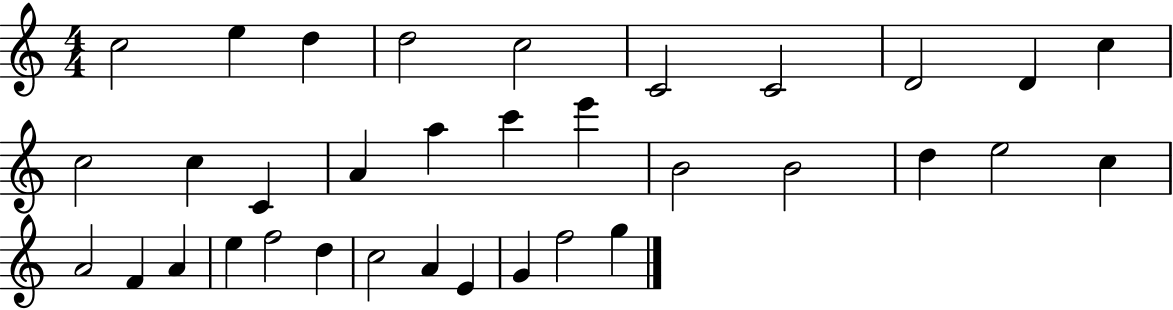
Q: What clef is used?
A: treble